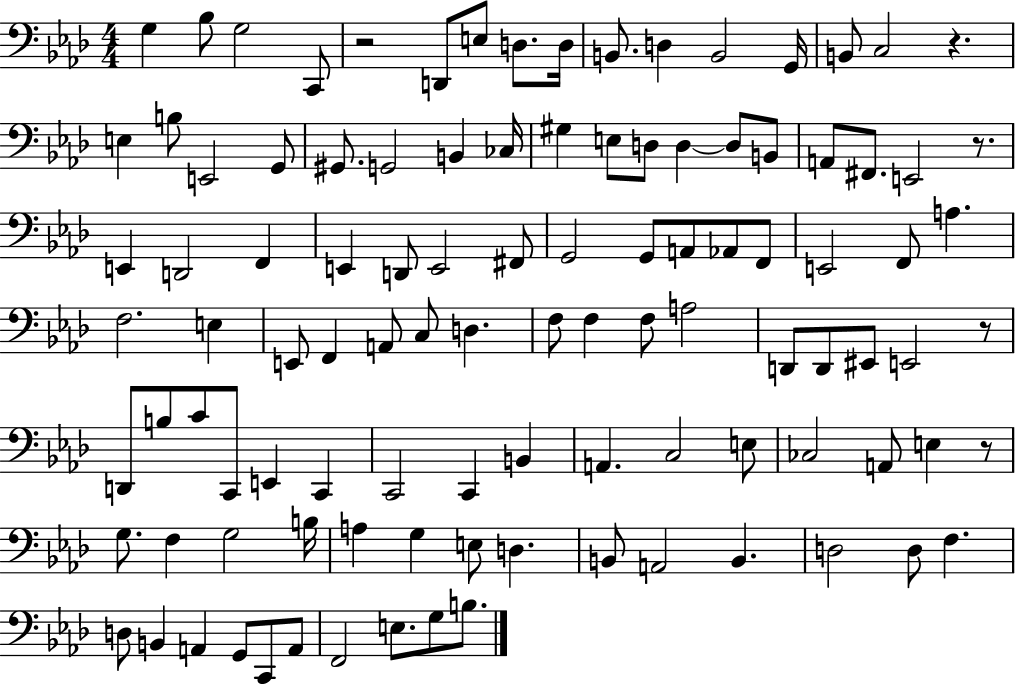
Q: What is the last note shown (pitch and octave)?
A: B3